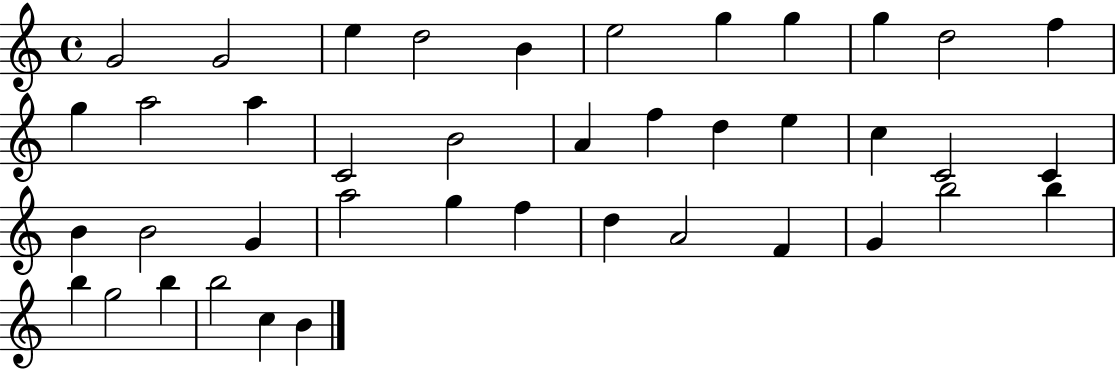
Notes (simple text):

G4/h G4/h E5/q D5/h B4/q E5/h G5/q G5/q G5/q D5/h F5/q G5/q A5/h A5/q C4/h B4/h A4/q F5/q D5/q E5/q C5/q C4/h C4/q B4/q B4/h G4/q A5/h G5/q F5/q D5/q A4/h F4/q G4/q B5/h B5/q B5/q G5/h B5/q B5/h C5/q B4/q